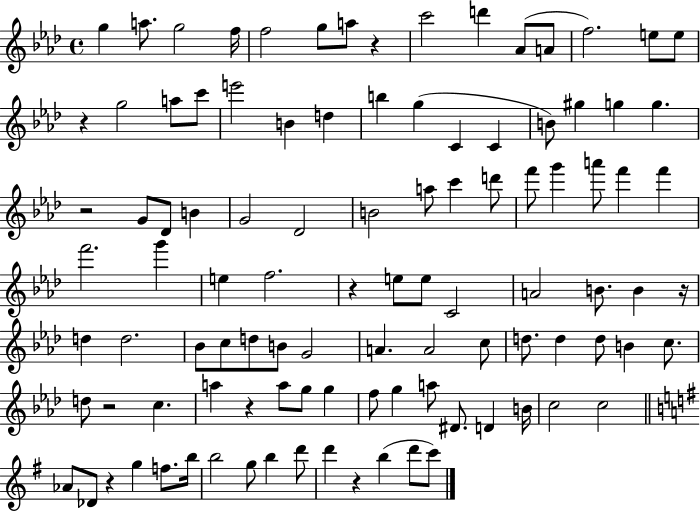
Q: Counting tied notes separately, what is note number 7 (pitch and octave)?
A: A5